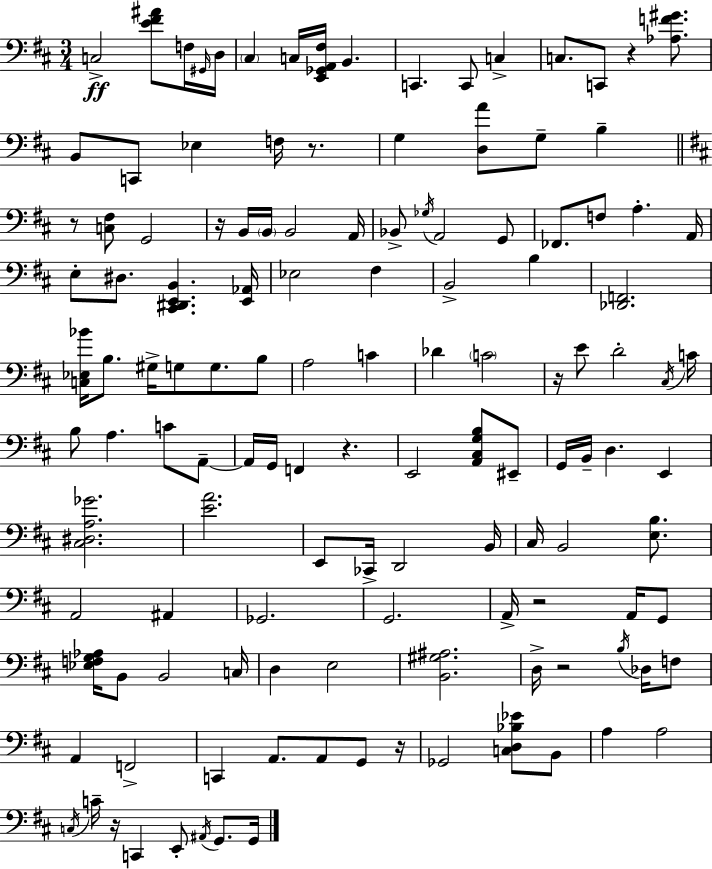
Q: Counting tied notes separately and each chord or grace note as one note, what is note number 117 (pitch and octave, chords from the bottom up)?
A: A#2